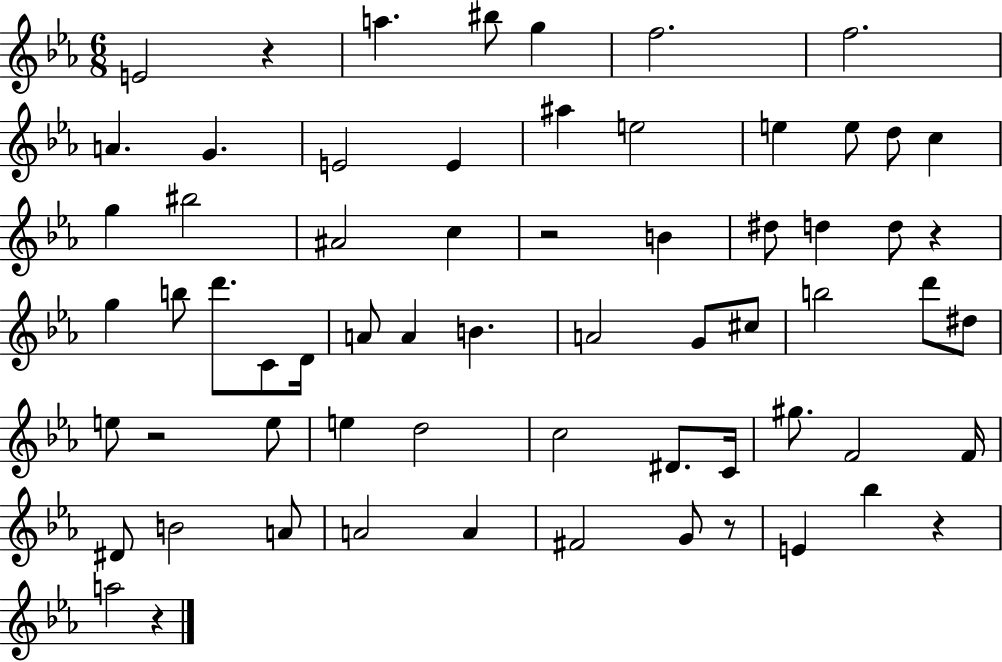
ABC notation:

X:1
T:
M:6/8
L:1/8
K:Eb
=E4 z2 | =a3 ^b g2 | f6 | f6 |
=A3 G3 | =E4 =E2 | ^a2 =e4 | =e2 =e d c2 |
g2 ^b4 | ^A4 c2 | z4 =B2 | ^d =d2 =d z2 |
g2 =b d'3/2 C D/2 | =A =A2 =B3 | =A4 G ^c | =b4 d' ^d |
=e z4 =e | =e2 d4 | c4 ^D3/2 C/2 | ^g3/2 F4 F/2 |
^D =B4 =A | =A4 =A2 | ^F4 G z | =E2 b2 z2 |
=a4 z2 |]